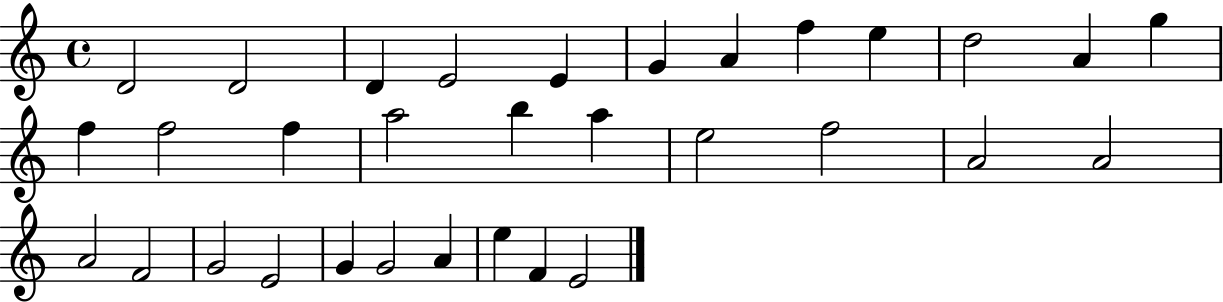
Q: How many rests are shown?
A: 0